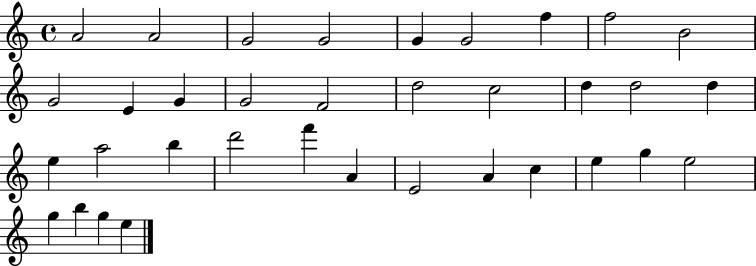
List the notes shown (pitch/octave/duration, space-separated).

A4/h A4/h G4/h G4/h G4/q G4/h F5/q F5/h B4/h G4/h E4/q G4/q G4/h F4/h D5/h C5/h D5/q D5/h D5/q E5/q A5/h B5/q D6/h F6/q A4/q E4/h A4/q C5/q E5/q G5/q E5/h G5/q B5/q G5/q E5/q